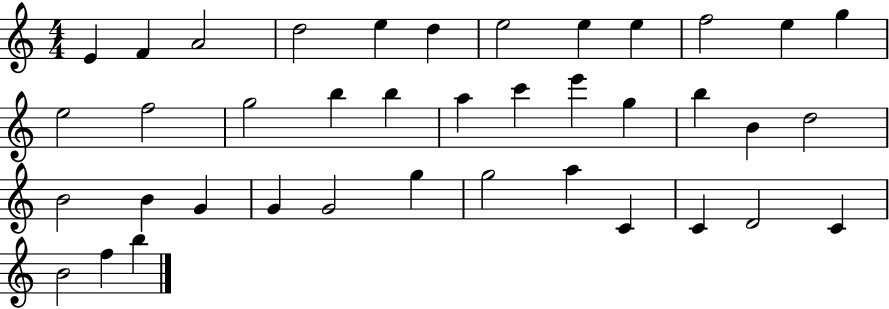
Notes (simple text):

E4/q F4/q A4/h D5/h E5/q D5/q E5/h E5/q E5/q F5/h E5/q G5/q E5/h F5/h G5/h B5/q B5/q A5/q C6/q E6/q G5/q B5/q B4/q D5/h B4/h B4/q G4/q G4/q G4/h G5/q G5/h A5/q C4/q C4/q D4/h C4/q B4/h F5/q B5/q